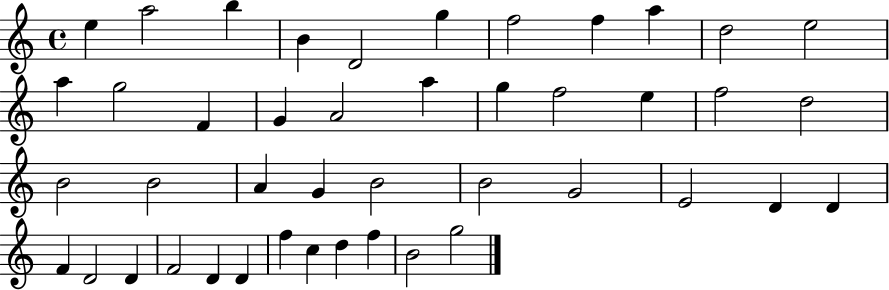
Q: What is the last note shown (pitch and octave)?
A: G5